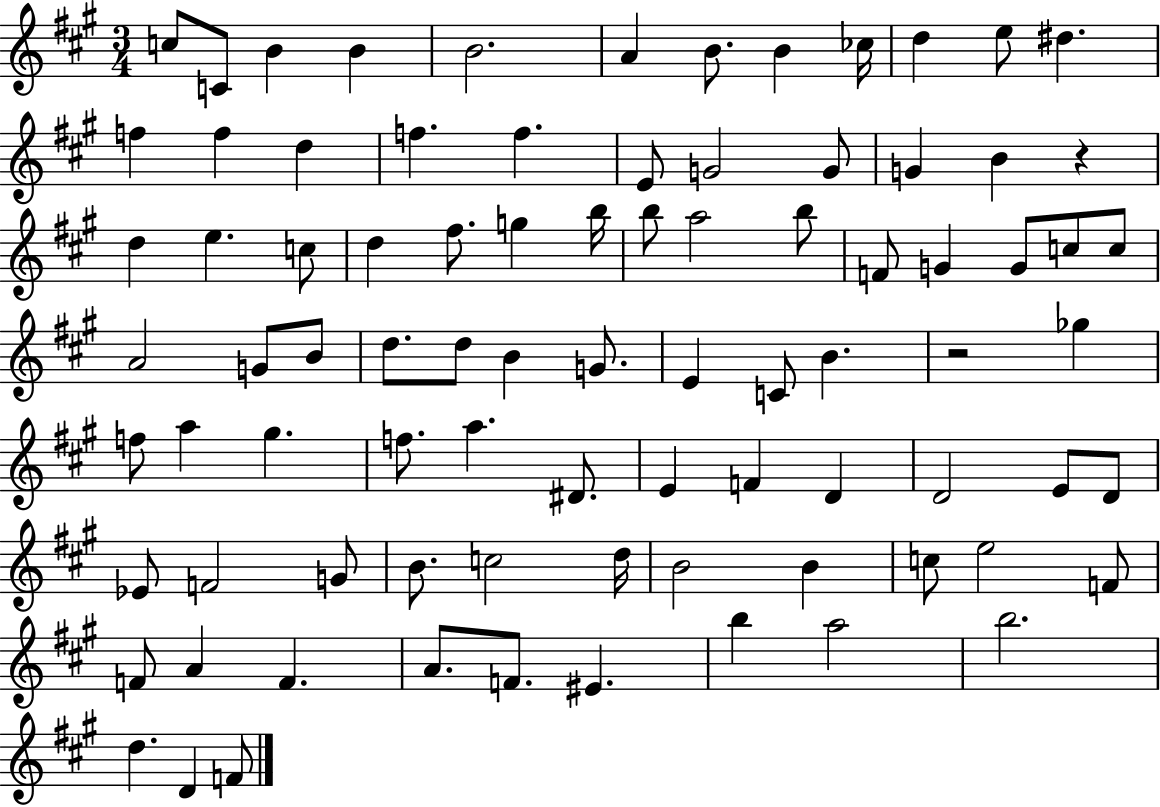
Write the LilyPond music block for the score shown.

{
  \clef treble
  \numericTimeSignature
  \time 3/4
  \key a \major
  c''8 c'8 b'4 b'4 | b'2. | a'4 b'8. b'4 ces''16 | d''4 e''8 dis''4. | \break f''4 f''4 d''4 | f''4. f''4. | e'8 g'2 g'8 | g'4 b'4 r4 | \break d''4 e''4. c''8 | d''4 fis''8. g''4 b''16 | b''8 a''2 b''8 | f'8 g'4 g'8 c''8 c''8 | \break a'2 g'8 b'8 | d''8. d''8 b'4 g'8. | e'4 c'8 b'4. | r2 ges''4 | \break f''8 a''4 gis''4. | f''8. a''4. dis'8. | e'4 f'4 d'4 | d'2 e'8 d'8 | \break ees'8 f'2 g'8 | b'8. c''2 d''16 | b'2 b'4 | c''8 e''2 f'8 | \break f'8 a'4 f'4. | a'8. f'8. eis'4. | b''4 a''2 | b''2. | \break d''4. d'4 f'8 | \bar "|."
}